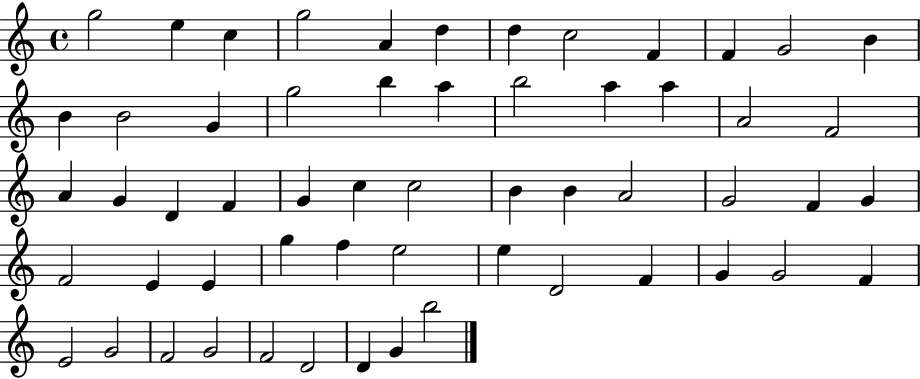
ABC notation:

X:1
T:
M:C
L:1/8
K:C
g4 e2 c2 | g4 A2 d2 | d2 c4 F2 | F2 G4 B2 |
B2 B4 G2 | g4 b2 a2 | b4 a2 a2 | A4 F4 |
A2 G2 D2 F2 | G2 c2 c4 | B2 B2 A4 | G4 F2 G2 |
F4 E2 E2 | g2 f2 e4 | e2 D4 F2 | G2 G4 F2 |
E4 G4 | F4 G4 | F4 D4 | D2 G2 b4 |]